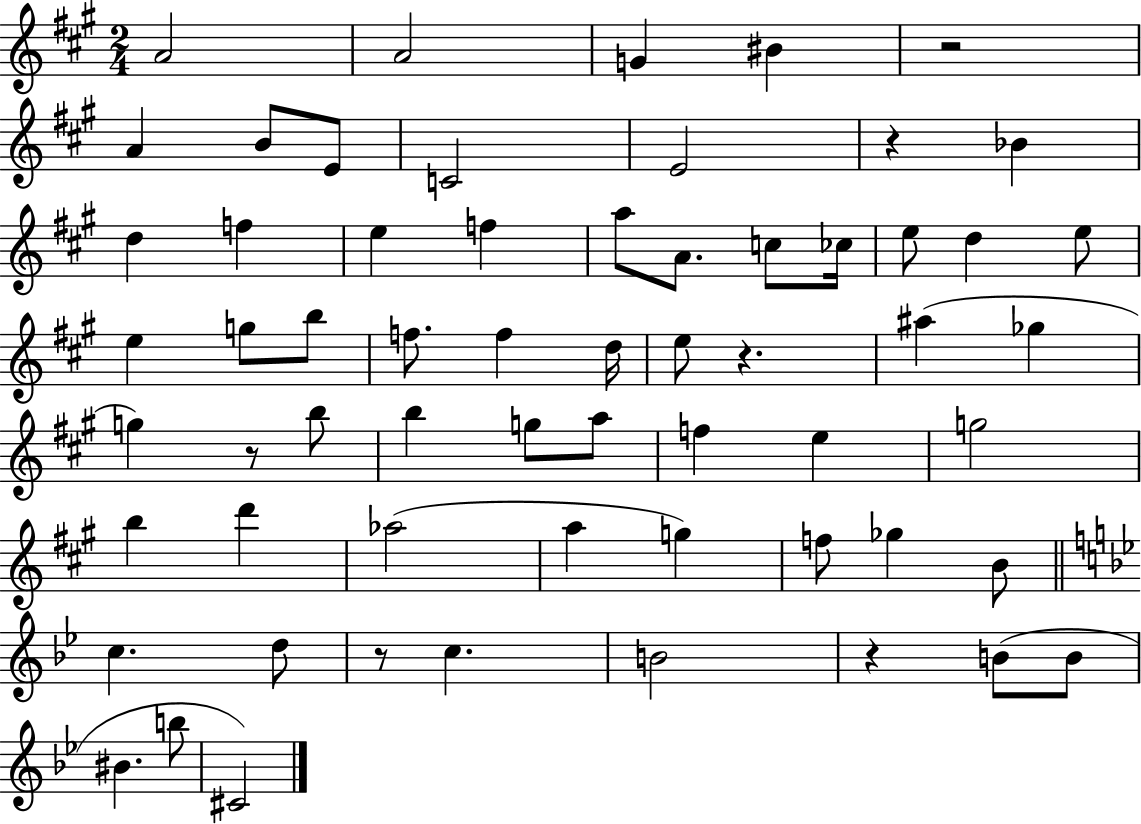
X:1
T:
M:2/4
L:1/8
K:A
A4 | A4 | =G2 ^B2 | z4 |
A2 B E | =C4 | E4 | z2 _B2 |
d2 =f2 | e2 =f2 | a A3/2 =c _c/2 | e d2 e |
e2 =g b | =f3/2 =f2 d/2 | e z3 | (^a2 _g2 |
=g2) z b | b2 =g a | =f2 e2 | =g4 |
b2 d'2 | (_a4 | a2 =g2) | =f _g2 B ||
K:Bb
c3 d | z c3 | =B4 | z2 (=B =B |
^B3 =b | ^C4) |]